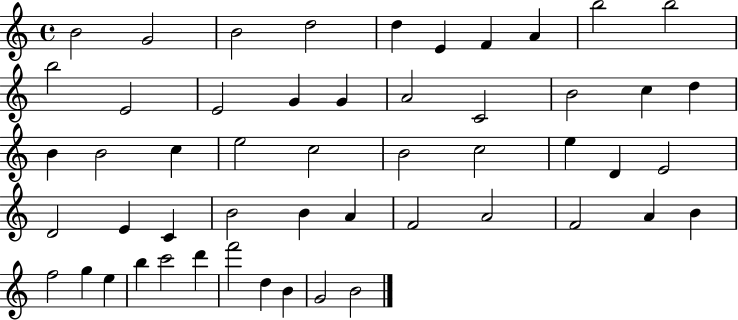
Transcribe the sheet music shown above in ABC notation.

X:1
T:
M:C
L:1/8
K:C
B4 G4 | B4 d4 | d2 E2 F2 A2 | b4 b4 |
b4 E4 | E4 G2 G2 | A4 C4 | B4 c2 d2 |
B2 B4 c2 | e4 c4 | B4 c4 | e2 D2 E4 |
D4 E2 C2 | B4 B2 A2 | F4 A4 | F4 A2 B2 |
f4 g2 e2 | b2 c'4 d'2 | f'4 d2 B2 | G4 B4 |]